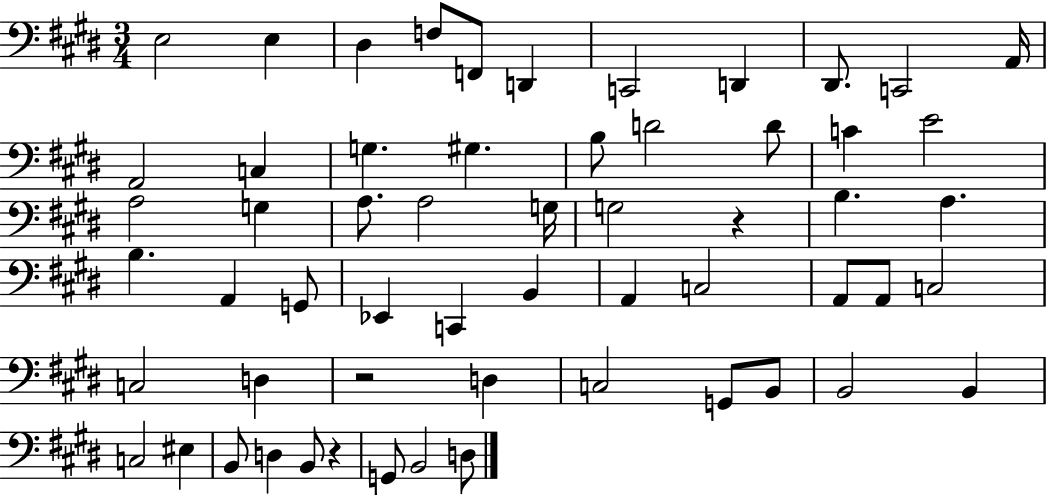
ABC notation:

X:1
T:
M:3/4
L:1/8
K:E clef=bass
E,4 E,2 | D,2 =F, =F,, =D,,2 | =C,,4 =D,,2 | D,,3/2 =C,,4 A,,/2 |
A,,4 =C,2 | =G,3 ^G,3 | B, =D4 =D | =C2 E4 |
A,4 =G,2 | A,3/2 A,4 =G,/2 | =G,4 z2 | B,3 A,3 |
B,3 A,,2 =G,, | _E,,2 =C,,2 B,,2 | A,,2 =C,4 | A,, A,, =C,4 |
=C,4 =D,2 | z4 =D,2 | =C,4 =G,, B,, | B,,4 B,,2 |
=C,4 ^E,2 | B,, =D,2 B,, z2 | =G,, B,,4 =D, |]